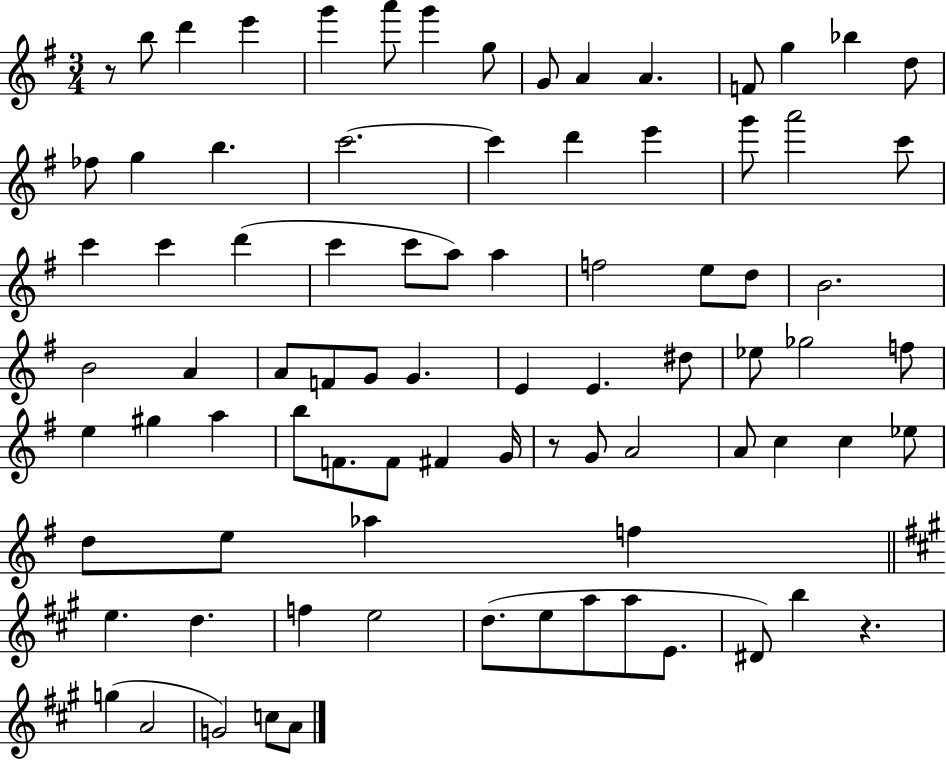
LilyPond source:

{
  \clef treble
  \numericTimeSignature
  \time 3/4
  \key g \major
  r8 b''8 d'''4 e'''4 | g'''4 a'''8 g'''4 g''8 | g'8 a'4 a'4. | f'8 g''4 bes''4 d''8 | \break fes''8 g''4 b''4. | c'''2.~ | c'''4 d'''4 e'''4 | g'''8 a'''2 c'''8 | \break c'''4 c'''4 d'''4( | c'''4 c'''8 a''8) a''4 | f''2 e''8 d''8 | b'2. | \break b'2 a'4 | a'8 f'8 g'8 g'4. | e'4 e'4. dis''8 | ees''8 ges''2 f''8 | \break e''4 gis''4 a''4 | b''8 f'8. f'8 fis'4 g'16 | r8 g'8 a'2 | a'8 c''4 c''4 ees''8 | \break d''8 e''8 aes''4 f''4 | \bar "||" \break \key a \major e''4. d''4. | f''4 e''2 | d''8.( e''8 a''8 a''8 e'8. | dis'8) b''4 r4. | \break g''4( a'2 | g'2) c''8 a'8 | \bar "|."
}